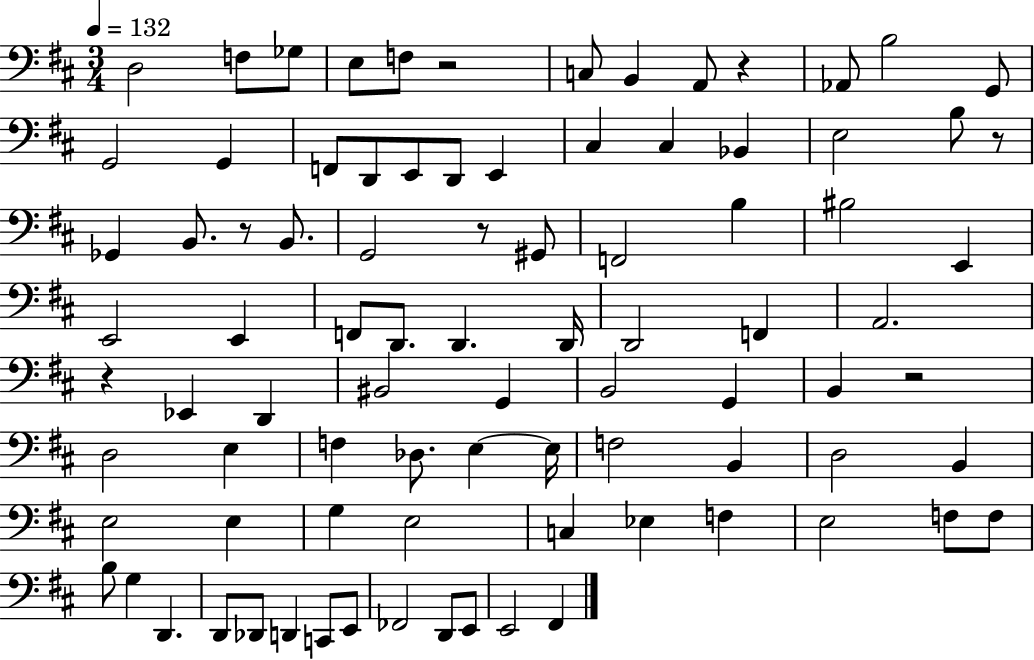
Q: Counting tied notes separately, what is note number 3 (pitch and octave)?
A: Gb3